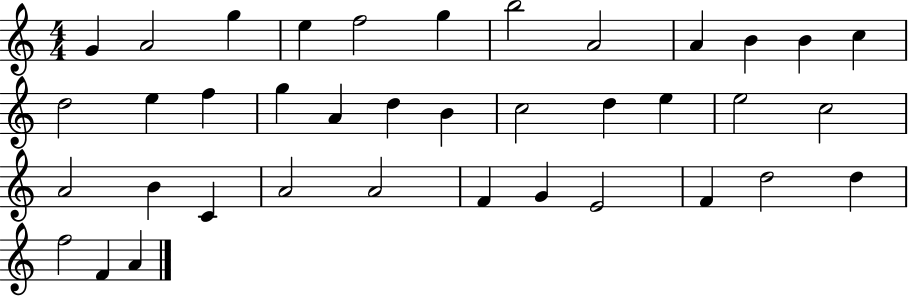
X:1
T:
M:4/4
L:1/8
K:C
G2 A4 g2 | e2 f4 g2 | b4 A4 | A2 B2 B2 c2 |
d4 e2 f2 | g2 A2 d2 B2 | c4 d2 e2 | e4 c4 |
A4 B2 C2 | A4 A4 | F2 G2 E4 | F2 d4 d2 |
f4 F2 A2 |]